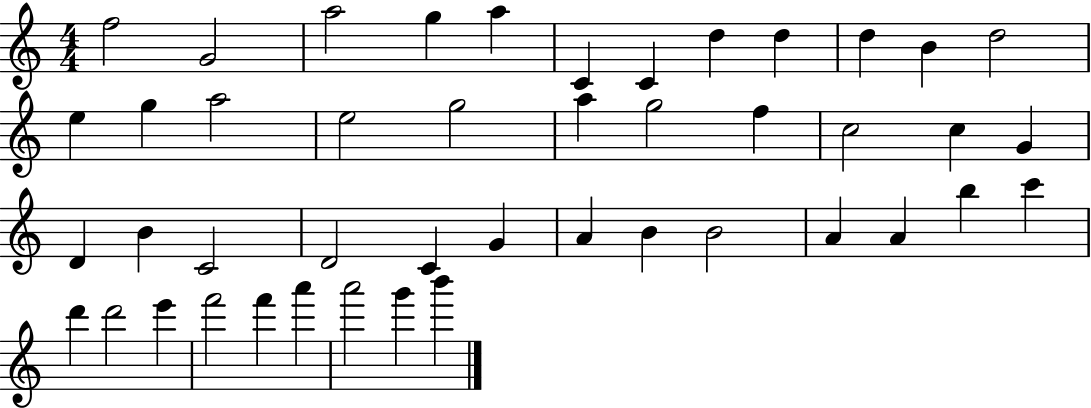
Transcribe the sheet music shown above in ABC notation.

X:1
T:
M:4/4
L:1/8
K:C
f4 G4 | a4 g2 a2 | C2 C2 d2 d2 | d2 B2 d4 |
e2 g2 a4 | e4 g4 | a2 g4 f2 | c4 c2 G2 |
D2 B2 C4 | D4 C2 G2 | A2 B2 B4 | A2 A2 b2 c'2 |
d'2 d'4 e'2 | f'4 f'2 a'2 | a'4 g'2 b'2 |]